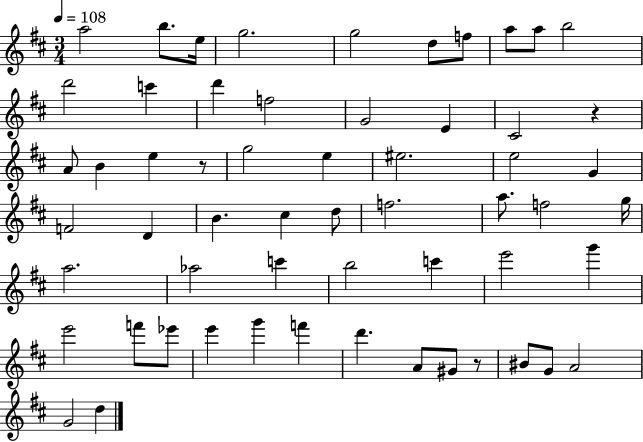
{
  \clef treble
  \numericTimeSignature
  \time 3/4
  \key d \major
  \tempo 4 = 108
  a''2 b''8. e''16 | g''2. | g''2 d''8 f''8 | a''8 a''8 b''2 | \break d'''2 c'''4 | d'''4 f''2 | g'2 e'4 | cis'2 r4 | \break a'8 b'4 e''4 r8 | g''2 e''4 | eis''2. | e''2 g'4 | \break f'2 d'4 | b'4. cis''4 d''8 | f''2. | a''8. f''2 g''16 | \break a''2. | aes''2 c'''4 | b''2 c'''4 | e'''2 g'''4 | \break e'''2 f'''8 ees'''8 | e'''4 g'''4 f'''4 | d'''4. a'8 gis'8 r8 | bis'8 g'8 a'2 | \break g'2 d''4 | \bar "|."
}